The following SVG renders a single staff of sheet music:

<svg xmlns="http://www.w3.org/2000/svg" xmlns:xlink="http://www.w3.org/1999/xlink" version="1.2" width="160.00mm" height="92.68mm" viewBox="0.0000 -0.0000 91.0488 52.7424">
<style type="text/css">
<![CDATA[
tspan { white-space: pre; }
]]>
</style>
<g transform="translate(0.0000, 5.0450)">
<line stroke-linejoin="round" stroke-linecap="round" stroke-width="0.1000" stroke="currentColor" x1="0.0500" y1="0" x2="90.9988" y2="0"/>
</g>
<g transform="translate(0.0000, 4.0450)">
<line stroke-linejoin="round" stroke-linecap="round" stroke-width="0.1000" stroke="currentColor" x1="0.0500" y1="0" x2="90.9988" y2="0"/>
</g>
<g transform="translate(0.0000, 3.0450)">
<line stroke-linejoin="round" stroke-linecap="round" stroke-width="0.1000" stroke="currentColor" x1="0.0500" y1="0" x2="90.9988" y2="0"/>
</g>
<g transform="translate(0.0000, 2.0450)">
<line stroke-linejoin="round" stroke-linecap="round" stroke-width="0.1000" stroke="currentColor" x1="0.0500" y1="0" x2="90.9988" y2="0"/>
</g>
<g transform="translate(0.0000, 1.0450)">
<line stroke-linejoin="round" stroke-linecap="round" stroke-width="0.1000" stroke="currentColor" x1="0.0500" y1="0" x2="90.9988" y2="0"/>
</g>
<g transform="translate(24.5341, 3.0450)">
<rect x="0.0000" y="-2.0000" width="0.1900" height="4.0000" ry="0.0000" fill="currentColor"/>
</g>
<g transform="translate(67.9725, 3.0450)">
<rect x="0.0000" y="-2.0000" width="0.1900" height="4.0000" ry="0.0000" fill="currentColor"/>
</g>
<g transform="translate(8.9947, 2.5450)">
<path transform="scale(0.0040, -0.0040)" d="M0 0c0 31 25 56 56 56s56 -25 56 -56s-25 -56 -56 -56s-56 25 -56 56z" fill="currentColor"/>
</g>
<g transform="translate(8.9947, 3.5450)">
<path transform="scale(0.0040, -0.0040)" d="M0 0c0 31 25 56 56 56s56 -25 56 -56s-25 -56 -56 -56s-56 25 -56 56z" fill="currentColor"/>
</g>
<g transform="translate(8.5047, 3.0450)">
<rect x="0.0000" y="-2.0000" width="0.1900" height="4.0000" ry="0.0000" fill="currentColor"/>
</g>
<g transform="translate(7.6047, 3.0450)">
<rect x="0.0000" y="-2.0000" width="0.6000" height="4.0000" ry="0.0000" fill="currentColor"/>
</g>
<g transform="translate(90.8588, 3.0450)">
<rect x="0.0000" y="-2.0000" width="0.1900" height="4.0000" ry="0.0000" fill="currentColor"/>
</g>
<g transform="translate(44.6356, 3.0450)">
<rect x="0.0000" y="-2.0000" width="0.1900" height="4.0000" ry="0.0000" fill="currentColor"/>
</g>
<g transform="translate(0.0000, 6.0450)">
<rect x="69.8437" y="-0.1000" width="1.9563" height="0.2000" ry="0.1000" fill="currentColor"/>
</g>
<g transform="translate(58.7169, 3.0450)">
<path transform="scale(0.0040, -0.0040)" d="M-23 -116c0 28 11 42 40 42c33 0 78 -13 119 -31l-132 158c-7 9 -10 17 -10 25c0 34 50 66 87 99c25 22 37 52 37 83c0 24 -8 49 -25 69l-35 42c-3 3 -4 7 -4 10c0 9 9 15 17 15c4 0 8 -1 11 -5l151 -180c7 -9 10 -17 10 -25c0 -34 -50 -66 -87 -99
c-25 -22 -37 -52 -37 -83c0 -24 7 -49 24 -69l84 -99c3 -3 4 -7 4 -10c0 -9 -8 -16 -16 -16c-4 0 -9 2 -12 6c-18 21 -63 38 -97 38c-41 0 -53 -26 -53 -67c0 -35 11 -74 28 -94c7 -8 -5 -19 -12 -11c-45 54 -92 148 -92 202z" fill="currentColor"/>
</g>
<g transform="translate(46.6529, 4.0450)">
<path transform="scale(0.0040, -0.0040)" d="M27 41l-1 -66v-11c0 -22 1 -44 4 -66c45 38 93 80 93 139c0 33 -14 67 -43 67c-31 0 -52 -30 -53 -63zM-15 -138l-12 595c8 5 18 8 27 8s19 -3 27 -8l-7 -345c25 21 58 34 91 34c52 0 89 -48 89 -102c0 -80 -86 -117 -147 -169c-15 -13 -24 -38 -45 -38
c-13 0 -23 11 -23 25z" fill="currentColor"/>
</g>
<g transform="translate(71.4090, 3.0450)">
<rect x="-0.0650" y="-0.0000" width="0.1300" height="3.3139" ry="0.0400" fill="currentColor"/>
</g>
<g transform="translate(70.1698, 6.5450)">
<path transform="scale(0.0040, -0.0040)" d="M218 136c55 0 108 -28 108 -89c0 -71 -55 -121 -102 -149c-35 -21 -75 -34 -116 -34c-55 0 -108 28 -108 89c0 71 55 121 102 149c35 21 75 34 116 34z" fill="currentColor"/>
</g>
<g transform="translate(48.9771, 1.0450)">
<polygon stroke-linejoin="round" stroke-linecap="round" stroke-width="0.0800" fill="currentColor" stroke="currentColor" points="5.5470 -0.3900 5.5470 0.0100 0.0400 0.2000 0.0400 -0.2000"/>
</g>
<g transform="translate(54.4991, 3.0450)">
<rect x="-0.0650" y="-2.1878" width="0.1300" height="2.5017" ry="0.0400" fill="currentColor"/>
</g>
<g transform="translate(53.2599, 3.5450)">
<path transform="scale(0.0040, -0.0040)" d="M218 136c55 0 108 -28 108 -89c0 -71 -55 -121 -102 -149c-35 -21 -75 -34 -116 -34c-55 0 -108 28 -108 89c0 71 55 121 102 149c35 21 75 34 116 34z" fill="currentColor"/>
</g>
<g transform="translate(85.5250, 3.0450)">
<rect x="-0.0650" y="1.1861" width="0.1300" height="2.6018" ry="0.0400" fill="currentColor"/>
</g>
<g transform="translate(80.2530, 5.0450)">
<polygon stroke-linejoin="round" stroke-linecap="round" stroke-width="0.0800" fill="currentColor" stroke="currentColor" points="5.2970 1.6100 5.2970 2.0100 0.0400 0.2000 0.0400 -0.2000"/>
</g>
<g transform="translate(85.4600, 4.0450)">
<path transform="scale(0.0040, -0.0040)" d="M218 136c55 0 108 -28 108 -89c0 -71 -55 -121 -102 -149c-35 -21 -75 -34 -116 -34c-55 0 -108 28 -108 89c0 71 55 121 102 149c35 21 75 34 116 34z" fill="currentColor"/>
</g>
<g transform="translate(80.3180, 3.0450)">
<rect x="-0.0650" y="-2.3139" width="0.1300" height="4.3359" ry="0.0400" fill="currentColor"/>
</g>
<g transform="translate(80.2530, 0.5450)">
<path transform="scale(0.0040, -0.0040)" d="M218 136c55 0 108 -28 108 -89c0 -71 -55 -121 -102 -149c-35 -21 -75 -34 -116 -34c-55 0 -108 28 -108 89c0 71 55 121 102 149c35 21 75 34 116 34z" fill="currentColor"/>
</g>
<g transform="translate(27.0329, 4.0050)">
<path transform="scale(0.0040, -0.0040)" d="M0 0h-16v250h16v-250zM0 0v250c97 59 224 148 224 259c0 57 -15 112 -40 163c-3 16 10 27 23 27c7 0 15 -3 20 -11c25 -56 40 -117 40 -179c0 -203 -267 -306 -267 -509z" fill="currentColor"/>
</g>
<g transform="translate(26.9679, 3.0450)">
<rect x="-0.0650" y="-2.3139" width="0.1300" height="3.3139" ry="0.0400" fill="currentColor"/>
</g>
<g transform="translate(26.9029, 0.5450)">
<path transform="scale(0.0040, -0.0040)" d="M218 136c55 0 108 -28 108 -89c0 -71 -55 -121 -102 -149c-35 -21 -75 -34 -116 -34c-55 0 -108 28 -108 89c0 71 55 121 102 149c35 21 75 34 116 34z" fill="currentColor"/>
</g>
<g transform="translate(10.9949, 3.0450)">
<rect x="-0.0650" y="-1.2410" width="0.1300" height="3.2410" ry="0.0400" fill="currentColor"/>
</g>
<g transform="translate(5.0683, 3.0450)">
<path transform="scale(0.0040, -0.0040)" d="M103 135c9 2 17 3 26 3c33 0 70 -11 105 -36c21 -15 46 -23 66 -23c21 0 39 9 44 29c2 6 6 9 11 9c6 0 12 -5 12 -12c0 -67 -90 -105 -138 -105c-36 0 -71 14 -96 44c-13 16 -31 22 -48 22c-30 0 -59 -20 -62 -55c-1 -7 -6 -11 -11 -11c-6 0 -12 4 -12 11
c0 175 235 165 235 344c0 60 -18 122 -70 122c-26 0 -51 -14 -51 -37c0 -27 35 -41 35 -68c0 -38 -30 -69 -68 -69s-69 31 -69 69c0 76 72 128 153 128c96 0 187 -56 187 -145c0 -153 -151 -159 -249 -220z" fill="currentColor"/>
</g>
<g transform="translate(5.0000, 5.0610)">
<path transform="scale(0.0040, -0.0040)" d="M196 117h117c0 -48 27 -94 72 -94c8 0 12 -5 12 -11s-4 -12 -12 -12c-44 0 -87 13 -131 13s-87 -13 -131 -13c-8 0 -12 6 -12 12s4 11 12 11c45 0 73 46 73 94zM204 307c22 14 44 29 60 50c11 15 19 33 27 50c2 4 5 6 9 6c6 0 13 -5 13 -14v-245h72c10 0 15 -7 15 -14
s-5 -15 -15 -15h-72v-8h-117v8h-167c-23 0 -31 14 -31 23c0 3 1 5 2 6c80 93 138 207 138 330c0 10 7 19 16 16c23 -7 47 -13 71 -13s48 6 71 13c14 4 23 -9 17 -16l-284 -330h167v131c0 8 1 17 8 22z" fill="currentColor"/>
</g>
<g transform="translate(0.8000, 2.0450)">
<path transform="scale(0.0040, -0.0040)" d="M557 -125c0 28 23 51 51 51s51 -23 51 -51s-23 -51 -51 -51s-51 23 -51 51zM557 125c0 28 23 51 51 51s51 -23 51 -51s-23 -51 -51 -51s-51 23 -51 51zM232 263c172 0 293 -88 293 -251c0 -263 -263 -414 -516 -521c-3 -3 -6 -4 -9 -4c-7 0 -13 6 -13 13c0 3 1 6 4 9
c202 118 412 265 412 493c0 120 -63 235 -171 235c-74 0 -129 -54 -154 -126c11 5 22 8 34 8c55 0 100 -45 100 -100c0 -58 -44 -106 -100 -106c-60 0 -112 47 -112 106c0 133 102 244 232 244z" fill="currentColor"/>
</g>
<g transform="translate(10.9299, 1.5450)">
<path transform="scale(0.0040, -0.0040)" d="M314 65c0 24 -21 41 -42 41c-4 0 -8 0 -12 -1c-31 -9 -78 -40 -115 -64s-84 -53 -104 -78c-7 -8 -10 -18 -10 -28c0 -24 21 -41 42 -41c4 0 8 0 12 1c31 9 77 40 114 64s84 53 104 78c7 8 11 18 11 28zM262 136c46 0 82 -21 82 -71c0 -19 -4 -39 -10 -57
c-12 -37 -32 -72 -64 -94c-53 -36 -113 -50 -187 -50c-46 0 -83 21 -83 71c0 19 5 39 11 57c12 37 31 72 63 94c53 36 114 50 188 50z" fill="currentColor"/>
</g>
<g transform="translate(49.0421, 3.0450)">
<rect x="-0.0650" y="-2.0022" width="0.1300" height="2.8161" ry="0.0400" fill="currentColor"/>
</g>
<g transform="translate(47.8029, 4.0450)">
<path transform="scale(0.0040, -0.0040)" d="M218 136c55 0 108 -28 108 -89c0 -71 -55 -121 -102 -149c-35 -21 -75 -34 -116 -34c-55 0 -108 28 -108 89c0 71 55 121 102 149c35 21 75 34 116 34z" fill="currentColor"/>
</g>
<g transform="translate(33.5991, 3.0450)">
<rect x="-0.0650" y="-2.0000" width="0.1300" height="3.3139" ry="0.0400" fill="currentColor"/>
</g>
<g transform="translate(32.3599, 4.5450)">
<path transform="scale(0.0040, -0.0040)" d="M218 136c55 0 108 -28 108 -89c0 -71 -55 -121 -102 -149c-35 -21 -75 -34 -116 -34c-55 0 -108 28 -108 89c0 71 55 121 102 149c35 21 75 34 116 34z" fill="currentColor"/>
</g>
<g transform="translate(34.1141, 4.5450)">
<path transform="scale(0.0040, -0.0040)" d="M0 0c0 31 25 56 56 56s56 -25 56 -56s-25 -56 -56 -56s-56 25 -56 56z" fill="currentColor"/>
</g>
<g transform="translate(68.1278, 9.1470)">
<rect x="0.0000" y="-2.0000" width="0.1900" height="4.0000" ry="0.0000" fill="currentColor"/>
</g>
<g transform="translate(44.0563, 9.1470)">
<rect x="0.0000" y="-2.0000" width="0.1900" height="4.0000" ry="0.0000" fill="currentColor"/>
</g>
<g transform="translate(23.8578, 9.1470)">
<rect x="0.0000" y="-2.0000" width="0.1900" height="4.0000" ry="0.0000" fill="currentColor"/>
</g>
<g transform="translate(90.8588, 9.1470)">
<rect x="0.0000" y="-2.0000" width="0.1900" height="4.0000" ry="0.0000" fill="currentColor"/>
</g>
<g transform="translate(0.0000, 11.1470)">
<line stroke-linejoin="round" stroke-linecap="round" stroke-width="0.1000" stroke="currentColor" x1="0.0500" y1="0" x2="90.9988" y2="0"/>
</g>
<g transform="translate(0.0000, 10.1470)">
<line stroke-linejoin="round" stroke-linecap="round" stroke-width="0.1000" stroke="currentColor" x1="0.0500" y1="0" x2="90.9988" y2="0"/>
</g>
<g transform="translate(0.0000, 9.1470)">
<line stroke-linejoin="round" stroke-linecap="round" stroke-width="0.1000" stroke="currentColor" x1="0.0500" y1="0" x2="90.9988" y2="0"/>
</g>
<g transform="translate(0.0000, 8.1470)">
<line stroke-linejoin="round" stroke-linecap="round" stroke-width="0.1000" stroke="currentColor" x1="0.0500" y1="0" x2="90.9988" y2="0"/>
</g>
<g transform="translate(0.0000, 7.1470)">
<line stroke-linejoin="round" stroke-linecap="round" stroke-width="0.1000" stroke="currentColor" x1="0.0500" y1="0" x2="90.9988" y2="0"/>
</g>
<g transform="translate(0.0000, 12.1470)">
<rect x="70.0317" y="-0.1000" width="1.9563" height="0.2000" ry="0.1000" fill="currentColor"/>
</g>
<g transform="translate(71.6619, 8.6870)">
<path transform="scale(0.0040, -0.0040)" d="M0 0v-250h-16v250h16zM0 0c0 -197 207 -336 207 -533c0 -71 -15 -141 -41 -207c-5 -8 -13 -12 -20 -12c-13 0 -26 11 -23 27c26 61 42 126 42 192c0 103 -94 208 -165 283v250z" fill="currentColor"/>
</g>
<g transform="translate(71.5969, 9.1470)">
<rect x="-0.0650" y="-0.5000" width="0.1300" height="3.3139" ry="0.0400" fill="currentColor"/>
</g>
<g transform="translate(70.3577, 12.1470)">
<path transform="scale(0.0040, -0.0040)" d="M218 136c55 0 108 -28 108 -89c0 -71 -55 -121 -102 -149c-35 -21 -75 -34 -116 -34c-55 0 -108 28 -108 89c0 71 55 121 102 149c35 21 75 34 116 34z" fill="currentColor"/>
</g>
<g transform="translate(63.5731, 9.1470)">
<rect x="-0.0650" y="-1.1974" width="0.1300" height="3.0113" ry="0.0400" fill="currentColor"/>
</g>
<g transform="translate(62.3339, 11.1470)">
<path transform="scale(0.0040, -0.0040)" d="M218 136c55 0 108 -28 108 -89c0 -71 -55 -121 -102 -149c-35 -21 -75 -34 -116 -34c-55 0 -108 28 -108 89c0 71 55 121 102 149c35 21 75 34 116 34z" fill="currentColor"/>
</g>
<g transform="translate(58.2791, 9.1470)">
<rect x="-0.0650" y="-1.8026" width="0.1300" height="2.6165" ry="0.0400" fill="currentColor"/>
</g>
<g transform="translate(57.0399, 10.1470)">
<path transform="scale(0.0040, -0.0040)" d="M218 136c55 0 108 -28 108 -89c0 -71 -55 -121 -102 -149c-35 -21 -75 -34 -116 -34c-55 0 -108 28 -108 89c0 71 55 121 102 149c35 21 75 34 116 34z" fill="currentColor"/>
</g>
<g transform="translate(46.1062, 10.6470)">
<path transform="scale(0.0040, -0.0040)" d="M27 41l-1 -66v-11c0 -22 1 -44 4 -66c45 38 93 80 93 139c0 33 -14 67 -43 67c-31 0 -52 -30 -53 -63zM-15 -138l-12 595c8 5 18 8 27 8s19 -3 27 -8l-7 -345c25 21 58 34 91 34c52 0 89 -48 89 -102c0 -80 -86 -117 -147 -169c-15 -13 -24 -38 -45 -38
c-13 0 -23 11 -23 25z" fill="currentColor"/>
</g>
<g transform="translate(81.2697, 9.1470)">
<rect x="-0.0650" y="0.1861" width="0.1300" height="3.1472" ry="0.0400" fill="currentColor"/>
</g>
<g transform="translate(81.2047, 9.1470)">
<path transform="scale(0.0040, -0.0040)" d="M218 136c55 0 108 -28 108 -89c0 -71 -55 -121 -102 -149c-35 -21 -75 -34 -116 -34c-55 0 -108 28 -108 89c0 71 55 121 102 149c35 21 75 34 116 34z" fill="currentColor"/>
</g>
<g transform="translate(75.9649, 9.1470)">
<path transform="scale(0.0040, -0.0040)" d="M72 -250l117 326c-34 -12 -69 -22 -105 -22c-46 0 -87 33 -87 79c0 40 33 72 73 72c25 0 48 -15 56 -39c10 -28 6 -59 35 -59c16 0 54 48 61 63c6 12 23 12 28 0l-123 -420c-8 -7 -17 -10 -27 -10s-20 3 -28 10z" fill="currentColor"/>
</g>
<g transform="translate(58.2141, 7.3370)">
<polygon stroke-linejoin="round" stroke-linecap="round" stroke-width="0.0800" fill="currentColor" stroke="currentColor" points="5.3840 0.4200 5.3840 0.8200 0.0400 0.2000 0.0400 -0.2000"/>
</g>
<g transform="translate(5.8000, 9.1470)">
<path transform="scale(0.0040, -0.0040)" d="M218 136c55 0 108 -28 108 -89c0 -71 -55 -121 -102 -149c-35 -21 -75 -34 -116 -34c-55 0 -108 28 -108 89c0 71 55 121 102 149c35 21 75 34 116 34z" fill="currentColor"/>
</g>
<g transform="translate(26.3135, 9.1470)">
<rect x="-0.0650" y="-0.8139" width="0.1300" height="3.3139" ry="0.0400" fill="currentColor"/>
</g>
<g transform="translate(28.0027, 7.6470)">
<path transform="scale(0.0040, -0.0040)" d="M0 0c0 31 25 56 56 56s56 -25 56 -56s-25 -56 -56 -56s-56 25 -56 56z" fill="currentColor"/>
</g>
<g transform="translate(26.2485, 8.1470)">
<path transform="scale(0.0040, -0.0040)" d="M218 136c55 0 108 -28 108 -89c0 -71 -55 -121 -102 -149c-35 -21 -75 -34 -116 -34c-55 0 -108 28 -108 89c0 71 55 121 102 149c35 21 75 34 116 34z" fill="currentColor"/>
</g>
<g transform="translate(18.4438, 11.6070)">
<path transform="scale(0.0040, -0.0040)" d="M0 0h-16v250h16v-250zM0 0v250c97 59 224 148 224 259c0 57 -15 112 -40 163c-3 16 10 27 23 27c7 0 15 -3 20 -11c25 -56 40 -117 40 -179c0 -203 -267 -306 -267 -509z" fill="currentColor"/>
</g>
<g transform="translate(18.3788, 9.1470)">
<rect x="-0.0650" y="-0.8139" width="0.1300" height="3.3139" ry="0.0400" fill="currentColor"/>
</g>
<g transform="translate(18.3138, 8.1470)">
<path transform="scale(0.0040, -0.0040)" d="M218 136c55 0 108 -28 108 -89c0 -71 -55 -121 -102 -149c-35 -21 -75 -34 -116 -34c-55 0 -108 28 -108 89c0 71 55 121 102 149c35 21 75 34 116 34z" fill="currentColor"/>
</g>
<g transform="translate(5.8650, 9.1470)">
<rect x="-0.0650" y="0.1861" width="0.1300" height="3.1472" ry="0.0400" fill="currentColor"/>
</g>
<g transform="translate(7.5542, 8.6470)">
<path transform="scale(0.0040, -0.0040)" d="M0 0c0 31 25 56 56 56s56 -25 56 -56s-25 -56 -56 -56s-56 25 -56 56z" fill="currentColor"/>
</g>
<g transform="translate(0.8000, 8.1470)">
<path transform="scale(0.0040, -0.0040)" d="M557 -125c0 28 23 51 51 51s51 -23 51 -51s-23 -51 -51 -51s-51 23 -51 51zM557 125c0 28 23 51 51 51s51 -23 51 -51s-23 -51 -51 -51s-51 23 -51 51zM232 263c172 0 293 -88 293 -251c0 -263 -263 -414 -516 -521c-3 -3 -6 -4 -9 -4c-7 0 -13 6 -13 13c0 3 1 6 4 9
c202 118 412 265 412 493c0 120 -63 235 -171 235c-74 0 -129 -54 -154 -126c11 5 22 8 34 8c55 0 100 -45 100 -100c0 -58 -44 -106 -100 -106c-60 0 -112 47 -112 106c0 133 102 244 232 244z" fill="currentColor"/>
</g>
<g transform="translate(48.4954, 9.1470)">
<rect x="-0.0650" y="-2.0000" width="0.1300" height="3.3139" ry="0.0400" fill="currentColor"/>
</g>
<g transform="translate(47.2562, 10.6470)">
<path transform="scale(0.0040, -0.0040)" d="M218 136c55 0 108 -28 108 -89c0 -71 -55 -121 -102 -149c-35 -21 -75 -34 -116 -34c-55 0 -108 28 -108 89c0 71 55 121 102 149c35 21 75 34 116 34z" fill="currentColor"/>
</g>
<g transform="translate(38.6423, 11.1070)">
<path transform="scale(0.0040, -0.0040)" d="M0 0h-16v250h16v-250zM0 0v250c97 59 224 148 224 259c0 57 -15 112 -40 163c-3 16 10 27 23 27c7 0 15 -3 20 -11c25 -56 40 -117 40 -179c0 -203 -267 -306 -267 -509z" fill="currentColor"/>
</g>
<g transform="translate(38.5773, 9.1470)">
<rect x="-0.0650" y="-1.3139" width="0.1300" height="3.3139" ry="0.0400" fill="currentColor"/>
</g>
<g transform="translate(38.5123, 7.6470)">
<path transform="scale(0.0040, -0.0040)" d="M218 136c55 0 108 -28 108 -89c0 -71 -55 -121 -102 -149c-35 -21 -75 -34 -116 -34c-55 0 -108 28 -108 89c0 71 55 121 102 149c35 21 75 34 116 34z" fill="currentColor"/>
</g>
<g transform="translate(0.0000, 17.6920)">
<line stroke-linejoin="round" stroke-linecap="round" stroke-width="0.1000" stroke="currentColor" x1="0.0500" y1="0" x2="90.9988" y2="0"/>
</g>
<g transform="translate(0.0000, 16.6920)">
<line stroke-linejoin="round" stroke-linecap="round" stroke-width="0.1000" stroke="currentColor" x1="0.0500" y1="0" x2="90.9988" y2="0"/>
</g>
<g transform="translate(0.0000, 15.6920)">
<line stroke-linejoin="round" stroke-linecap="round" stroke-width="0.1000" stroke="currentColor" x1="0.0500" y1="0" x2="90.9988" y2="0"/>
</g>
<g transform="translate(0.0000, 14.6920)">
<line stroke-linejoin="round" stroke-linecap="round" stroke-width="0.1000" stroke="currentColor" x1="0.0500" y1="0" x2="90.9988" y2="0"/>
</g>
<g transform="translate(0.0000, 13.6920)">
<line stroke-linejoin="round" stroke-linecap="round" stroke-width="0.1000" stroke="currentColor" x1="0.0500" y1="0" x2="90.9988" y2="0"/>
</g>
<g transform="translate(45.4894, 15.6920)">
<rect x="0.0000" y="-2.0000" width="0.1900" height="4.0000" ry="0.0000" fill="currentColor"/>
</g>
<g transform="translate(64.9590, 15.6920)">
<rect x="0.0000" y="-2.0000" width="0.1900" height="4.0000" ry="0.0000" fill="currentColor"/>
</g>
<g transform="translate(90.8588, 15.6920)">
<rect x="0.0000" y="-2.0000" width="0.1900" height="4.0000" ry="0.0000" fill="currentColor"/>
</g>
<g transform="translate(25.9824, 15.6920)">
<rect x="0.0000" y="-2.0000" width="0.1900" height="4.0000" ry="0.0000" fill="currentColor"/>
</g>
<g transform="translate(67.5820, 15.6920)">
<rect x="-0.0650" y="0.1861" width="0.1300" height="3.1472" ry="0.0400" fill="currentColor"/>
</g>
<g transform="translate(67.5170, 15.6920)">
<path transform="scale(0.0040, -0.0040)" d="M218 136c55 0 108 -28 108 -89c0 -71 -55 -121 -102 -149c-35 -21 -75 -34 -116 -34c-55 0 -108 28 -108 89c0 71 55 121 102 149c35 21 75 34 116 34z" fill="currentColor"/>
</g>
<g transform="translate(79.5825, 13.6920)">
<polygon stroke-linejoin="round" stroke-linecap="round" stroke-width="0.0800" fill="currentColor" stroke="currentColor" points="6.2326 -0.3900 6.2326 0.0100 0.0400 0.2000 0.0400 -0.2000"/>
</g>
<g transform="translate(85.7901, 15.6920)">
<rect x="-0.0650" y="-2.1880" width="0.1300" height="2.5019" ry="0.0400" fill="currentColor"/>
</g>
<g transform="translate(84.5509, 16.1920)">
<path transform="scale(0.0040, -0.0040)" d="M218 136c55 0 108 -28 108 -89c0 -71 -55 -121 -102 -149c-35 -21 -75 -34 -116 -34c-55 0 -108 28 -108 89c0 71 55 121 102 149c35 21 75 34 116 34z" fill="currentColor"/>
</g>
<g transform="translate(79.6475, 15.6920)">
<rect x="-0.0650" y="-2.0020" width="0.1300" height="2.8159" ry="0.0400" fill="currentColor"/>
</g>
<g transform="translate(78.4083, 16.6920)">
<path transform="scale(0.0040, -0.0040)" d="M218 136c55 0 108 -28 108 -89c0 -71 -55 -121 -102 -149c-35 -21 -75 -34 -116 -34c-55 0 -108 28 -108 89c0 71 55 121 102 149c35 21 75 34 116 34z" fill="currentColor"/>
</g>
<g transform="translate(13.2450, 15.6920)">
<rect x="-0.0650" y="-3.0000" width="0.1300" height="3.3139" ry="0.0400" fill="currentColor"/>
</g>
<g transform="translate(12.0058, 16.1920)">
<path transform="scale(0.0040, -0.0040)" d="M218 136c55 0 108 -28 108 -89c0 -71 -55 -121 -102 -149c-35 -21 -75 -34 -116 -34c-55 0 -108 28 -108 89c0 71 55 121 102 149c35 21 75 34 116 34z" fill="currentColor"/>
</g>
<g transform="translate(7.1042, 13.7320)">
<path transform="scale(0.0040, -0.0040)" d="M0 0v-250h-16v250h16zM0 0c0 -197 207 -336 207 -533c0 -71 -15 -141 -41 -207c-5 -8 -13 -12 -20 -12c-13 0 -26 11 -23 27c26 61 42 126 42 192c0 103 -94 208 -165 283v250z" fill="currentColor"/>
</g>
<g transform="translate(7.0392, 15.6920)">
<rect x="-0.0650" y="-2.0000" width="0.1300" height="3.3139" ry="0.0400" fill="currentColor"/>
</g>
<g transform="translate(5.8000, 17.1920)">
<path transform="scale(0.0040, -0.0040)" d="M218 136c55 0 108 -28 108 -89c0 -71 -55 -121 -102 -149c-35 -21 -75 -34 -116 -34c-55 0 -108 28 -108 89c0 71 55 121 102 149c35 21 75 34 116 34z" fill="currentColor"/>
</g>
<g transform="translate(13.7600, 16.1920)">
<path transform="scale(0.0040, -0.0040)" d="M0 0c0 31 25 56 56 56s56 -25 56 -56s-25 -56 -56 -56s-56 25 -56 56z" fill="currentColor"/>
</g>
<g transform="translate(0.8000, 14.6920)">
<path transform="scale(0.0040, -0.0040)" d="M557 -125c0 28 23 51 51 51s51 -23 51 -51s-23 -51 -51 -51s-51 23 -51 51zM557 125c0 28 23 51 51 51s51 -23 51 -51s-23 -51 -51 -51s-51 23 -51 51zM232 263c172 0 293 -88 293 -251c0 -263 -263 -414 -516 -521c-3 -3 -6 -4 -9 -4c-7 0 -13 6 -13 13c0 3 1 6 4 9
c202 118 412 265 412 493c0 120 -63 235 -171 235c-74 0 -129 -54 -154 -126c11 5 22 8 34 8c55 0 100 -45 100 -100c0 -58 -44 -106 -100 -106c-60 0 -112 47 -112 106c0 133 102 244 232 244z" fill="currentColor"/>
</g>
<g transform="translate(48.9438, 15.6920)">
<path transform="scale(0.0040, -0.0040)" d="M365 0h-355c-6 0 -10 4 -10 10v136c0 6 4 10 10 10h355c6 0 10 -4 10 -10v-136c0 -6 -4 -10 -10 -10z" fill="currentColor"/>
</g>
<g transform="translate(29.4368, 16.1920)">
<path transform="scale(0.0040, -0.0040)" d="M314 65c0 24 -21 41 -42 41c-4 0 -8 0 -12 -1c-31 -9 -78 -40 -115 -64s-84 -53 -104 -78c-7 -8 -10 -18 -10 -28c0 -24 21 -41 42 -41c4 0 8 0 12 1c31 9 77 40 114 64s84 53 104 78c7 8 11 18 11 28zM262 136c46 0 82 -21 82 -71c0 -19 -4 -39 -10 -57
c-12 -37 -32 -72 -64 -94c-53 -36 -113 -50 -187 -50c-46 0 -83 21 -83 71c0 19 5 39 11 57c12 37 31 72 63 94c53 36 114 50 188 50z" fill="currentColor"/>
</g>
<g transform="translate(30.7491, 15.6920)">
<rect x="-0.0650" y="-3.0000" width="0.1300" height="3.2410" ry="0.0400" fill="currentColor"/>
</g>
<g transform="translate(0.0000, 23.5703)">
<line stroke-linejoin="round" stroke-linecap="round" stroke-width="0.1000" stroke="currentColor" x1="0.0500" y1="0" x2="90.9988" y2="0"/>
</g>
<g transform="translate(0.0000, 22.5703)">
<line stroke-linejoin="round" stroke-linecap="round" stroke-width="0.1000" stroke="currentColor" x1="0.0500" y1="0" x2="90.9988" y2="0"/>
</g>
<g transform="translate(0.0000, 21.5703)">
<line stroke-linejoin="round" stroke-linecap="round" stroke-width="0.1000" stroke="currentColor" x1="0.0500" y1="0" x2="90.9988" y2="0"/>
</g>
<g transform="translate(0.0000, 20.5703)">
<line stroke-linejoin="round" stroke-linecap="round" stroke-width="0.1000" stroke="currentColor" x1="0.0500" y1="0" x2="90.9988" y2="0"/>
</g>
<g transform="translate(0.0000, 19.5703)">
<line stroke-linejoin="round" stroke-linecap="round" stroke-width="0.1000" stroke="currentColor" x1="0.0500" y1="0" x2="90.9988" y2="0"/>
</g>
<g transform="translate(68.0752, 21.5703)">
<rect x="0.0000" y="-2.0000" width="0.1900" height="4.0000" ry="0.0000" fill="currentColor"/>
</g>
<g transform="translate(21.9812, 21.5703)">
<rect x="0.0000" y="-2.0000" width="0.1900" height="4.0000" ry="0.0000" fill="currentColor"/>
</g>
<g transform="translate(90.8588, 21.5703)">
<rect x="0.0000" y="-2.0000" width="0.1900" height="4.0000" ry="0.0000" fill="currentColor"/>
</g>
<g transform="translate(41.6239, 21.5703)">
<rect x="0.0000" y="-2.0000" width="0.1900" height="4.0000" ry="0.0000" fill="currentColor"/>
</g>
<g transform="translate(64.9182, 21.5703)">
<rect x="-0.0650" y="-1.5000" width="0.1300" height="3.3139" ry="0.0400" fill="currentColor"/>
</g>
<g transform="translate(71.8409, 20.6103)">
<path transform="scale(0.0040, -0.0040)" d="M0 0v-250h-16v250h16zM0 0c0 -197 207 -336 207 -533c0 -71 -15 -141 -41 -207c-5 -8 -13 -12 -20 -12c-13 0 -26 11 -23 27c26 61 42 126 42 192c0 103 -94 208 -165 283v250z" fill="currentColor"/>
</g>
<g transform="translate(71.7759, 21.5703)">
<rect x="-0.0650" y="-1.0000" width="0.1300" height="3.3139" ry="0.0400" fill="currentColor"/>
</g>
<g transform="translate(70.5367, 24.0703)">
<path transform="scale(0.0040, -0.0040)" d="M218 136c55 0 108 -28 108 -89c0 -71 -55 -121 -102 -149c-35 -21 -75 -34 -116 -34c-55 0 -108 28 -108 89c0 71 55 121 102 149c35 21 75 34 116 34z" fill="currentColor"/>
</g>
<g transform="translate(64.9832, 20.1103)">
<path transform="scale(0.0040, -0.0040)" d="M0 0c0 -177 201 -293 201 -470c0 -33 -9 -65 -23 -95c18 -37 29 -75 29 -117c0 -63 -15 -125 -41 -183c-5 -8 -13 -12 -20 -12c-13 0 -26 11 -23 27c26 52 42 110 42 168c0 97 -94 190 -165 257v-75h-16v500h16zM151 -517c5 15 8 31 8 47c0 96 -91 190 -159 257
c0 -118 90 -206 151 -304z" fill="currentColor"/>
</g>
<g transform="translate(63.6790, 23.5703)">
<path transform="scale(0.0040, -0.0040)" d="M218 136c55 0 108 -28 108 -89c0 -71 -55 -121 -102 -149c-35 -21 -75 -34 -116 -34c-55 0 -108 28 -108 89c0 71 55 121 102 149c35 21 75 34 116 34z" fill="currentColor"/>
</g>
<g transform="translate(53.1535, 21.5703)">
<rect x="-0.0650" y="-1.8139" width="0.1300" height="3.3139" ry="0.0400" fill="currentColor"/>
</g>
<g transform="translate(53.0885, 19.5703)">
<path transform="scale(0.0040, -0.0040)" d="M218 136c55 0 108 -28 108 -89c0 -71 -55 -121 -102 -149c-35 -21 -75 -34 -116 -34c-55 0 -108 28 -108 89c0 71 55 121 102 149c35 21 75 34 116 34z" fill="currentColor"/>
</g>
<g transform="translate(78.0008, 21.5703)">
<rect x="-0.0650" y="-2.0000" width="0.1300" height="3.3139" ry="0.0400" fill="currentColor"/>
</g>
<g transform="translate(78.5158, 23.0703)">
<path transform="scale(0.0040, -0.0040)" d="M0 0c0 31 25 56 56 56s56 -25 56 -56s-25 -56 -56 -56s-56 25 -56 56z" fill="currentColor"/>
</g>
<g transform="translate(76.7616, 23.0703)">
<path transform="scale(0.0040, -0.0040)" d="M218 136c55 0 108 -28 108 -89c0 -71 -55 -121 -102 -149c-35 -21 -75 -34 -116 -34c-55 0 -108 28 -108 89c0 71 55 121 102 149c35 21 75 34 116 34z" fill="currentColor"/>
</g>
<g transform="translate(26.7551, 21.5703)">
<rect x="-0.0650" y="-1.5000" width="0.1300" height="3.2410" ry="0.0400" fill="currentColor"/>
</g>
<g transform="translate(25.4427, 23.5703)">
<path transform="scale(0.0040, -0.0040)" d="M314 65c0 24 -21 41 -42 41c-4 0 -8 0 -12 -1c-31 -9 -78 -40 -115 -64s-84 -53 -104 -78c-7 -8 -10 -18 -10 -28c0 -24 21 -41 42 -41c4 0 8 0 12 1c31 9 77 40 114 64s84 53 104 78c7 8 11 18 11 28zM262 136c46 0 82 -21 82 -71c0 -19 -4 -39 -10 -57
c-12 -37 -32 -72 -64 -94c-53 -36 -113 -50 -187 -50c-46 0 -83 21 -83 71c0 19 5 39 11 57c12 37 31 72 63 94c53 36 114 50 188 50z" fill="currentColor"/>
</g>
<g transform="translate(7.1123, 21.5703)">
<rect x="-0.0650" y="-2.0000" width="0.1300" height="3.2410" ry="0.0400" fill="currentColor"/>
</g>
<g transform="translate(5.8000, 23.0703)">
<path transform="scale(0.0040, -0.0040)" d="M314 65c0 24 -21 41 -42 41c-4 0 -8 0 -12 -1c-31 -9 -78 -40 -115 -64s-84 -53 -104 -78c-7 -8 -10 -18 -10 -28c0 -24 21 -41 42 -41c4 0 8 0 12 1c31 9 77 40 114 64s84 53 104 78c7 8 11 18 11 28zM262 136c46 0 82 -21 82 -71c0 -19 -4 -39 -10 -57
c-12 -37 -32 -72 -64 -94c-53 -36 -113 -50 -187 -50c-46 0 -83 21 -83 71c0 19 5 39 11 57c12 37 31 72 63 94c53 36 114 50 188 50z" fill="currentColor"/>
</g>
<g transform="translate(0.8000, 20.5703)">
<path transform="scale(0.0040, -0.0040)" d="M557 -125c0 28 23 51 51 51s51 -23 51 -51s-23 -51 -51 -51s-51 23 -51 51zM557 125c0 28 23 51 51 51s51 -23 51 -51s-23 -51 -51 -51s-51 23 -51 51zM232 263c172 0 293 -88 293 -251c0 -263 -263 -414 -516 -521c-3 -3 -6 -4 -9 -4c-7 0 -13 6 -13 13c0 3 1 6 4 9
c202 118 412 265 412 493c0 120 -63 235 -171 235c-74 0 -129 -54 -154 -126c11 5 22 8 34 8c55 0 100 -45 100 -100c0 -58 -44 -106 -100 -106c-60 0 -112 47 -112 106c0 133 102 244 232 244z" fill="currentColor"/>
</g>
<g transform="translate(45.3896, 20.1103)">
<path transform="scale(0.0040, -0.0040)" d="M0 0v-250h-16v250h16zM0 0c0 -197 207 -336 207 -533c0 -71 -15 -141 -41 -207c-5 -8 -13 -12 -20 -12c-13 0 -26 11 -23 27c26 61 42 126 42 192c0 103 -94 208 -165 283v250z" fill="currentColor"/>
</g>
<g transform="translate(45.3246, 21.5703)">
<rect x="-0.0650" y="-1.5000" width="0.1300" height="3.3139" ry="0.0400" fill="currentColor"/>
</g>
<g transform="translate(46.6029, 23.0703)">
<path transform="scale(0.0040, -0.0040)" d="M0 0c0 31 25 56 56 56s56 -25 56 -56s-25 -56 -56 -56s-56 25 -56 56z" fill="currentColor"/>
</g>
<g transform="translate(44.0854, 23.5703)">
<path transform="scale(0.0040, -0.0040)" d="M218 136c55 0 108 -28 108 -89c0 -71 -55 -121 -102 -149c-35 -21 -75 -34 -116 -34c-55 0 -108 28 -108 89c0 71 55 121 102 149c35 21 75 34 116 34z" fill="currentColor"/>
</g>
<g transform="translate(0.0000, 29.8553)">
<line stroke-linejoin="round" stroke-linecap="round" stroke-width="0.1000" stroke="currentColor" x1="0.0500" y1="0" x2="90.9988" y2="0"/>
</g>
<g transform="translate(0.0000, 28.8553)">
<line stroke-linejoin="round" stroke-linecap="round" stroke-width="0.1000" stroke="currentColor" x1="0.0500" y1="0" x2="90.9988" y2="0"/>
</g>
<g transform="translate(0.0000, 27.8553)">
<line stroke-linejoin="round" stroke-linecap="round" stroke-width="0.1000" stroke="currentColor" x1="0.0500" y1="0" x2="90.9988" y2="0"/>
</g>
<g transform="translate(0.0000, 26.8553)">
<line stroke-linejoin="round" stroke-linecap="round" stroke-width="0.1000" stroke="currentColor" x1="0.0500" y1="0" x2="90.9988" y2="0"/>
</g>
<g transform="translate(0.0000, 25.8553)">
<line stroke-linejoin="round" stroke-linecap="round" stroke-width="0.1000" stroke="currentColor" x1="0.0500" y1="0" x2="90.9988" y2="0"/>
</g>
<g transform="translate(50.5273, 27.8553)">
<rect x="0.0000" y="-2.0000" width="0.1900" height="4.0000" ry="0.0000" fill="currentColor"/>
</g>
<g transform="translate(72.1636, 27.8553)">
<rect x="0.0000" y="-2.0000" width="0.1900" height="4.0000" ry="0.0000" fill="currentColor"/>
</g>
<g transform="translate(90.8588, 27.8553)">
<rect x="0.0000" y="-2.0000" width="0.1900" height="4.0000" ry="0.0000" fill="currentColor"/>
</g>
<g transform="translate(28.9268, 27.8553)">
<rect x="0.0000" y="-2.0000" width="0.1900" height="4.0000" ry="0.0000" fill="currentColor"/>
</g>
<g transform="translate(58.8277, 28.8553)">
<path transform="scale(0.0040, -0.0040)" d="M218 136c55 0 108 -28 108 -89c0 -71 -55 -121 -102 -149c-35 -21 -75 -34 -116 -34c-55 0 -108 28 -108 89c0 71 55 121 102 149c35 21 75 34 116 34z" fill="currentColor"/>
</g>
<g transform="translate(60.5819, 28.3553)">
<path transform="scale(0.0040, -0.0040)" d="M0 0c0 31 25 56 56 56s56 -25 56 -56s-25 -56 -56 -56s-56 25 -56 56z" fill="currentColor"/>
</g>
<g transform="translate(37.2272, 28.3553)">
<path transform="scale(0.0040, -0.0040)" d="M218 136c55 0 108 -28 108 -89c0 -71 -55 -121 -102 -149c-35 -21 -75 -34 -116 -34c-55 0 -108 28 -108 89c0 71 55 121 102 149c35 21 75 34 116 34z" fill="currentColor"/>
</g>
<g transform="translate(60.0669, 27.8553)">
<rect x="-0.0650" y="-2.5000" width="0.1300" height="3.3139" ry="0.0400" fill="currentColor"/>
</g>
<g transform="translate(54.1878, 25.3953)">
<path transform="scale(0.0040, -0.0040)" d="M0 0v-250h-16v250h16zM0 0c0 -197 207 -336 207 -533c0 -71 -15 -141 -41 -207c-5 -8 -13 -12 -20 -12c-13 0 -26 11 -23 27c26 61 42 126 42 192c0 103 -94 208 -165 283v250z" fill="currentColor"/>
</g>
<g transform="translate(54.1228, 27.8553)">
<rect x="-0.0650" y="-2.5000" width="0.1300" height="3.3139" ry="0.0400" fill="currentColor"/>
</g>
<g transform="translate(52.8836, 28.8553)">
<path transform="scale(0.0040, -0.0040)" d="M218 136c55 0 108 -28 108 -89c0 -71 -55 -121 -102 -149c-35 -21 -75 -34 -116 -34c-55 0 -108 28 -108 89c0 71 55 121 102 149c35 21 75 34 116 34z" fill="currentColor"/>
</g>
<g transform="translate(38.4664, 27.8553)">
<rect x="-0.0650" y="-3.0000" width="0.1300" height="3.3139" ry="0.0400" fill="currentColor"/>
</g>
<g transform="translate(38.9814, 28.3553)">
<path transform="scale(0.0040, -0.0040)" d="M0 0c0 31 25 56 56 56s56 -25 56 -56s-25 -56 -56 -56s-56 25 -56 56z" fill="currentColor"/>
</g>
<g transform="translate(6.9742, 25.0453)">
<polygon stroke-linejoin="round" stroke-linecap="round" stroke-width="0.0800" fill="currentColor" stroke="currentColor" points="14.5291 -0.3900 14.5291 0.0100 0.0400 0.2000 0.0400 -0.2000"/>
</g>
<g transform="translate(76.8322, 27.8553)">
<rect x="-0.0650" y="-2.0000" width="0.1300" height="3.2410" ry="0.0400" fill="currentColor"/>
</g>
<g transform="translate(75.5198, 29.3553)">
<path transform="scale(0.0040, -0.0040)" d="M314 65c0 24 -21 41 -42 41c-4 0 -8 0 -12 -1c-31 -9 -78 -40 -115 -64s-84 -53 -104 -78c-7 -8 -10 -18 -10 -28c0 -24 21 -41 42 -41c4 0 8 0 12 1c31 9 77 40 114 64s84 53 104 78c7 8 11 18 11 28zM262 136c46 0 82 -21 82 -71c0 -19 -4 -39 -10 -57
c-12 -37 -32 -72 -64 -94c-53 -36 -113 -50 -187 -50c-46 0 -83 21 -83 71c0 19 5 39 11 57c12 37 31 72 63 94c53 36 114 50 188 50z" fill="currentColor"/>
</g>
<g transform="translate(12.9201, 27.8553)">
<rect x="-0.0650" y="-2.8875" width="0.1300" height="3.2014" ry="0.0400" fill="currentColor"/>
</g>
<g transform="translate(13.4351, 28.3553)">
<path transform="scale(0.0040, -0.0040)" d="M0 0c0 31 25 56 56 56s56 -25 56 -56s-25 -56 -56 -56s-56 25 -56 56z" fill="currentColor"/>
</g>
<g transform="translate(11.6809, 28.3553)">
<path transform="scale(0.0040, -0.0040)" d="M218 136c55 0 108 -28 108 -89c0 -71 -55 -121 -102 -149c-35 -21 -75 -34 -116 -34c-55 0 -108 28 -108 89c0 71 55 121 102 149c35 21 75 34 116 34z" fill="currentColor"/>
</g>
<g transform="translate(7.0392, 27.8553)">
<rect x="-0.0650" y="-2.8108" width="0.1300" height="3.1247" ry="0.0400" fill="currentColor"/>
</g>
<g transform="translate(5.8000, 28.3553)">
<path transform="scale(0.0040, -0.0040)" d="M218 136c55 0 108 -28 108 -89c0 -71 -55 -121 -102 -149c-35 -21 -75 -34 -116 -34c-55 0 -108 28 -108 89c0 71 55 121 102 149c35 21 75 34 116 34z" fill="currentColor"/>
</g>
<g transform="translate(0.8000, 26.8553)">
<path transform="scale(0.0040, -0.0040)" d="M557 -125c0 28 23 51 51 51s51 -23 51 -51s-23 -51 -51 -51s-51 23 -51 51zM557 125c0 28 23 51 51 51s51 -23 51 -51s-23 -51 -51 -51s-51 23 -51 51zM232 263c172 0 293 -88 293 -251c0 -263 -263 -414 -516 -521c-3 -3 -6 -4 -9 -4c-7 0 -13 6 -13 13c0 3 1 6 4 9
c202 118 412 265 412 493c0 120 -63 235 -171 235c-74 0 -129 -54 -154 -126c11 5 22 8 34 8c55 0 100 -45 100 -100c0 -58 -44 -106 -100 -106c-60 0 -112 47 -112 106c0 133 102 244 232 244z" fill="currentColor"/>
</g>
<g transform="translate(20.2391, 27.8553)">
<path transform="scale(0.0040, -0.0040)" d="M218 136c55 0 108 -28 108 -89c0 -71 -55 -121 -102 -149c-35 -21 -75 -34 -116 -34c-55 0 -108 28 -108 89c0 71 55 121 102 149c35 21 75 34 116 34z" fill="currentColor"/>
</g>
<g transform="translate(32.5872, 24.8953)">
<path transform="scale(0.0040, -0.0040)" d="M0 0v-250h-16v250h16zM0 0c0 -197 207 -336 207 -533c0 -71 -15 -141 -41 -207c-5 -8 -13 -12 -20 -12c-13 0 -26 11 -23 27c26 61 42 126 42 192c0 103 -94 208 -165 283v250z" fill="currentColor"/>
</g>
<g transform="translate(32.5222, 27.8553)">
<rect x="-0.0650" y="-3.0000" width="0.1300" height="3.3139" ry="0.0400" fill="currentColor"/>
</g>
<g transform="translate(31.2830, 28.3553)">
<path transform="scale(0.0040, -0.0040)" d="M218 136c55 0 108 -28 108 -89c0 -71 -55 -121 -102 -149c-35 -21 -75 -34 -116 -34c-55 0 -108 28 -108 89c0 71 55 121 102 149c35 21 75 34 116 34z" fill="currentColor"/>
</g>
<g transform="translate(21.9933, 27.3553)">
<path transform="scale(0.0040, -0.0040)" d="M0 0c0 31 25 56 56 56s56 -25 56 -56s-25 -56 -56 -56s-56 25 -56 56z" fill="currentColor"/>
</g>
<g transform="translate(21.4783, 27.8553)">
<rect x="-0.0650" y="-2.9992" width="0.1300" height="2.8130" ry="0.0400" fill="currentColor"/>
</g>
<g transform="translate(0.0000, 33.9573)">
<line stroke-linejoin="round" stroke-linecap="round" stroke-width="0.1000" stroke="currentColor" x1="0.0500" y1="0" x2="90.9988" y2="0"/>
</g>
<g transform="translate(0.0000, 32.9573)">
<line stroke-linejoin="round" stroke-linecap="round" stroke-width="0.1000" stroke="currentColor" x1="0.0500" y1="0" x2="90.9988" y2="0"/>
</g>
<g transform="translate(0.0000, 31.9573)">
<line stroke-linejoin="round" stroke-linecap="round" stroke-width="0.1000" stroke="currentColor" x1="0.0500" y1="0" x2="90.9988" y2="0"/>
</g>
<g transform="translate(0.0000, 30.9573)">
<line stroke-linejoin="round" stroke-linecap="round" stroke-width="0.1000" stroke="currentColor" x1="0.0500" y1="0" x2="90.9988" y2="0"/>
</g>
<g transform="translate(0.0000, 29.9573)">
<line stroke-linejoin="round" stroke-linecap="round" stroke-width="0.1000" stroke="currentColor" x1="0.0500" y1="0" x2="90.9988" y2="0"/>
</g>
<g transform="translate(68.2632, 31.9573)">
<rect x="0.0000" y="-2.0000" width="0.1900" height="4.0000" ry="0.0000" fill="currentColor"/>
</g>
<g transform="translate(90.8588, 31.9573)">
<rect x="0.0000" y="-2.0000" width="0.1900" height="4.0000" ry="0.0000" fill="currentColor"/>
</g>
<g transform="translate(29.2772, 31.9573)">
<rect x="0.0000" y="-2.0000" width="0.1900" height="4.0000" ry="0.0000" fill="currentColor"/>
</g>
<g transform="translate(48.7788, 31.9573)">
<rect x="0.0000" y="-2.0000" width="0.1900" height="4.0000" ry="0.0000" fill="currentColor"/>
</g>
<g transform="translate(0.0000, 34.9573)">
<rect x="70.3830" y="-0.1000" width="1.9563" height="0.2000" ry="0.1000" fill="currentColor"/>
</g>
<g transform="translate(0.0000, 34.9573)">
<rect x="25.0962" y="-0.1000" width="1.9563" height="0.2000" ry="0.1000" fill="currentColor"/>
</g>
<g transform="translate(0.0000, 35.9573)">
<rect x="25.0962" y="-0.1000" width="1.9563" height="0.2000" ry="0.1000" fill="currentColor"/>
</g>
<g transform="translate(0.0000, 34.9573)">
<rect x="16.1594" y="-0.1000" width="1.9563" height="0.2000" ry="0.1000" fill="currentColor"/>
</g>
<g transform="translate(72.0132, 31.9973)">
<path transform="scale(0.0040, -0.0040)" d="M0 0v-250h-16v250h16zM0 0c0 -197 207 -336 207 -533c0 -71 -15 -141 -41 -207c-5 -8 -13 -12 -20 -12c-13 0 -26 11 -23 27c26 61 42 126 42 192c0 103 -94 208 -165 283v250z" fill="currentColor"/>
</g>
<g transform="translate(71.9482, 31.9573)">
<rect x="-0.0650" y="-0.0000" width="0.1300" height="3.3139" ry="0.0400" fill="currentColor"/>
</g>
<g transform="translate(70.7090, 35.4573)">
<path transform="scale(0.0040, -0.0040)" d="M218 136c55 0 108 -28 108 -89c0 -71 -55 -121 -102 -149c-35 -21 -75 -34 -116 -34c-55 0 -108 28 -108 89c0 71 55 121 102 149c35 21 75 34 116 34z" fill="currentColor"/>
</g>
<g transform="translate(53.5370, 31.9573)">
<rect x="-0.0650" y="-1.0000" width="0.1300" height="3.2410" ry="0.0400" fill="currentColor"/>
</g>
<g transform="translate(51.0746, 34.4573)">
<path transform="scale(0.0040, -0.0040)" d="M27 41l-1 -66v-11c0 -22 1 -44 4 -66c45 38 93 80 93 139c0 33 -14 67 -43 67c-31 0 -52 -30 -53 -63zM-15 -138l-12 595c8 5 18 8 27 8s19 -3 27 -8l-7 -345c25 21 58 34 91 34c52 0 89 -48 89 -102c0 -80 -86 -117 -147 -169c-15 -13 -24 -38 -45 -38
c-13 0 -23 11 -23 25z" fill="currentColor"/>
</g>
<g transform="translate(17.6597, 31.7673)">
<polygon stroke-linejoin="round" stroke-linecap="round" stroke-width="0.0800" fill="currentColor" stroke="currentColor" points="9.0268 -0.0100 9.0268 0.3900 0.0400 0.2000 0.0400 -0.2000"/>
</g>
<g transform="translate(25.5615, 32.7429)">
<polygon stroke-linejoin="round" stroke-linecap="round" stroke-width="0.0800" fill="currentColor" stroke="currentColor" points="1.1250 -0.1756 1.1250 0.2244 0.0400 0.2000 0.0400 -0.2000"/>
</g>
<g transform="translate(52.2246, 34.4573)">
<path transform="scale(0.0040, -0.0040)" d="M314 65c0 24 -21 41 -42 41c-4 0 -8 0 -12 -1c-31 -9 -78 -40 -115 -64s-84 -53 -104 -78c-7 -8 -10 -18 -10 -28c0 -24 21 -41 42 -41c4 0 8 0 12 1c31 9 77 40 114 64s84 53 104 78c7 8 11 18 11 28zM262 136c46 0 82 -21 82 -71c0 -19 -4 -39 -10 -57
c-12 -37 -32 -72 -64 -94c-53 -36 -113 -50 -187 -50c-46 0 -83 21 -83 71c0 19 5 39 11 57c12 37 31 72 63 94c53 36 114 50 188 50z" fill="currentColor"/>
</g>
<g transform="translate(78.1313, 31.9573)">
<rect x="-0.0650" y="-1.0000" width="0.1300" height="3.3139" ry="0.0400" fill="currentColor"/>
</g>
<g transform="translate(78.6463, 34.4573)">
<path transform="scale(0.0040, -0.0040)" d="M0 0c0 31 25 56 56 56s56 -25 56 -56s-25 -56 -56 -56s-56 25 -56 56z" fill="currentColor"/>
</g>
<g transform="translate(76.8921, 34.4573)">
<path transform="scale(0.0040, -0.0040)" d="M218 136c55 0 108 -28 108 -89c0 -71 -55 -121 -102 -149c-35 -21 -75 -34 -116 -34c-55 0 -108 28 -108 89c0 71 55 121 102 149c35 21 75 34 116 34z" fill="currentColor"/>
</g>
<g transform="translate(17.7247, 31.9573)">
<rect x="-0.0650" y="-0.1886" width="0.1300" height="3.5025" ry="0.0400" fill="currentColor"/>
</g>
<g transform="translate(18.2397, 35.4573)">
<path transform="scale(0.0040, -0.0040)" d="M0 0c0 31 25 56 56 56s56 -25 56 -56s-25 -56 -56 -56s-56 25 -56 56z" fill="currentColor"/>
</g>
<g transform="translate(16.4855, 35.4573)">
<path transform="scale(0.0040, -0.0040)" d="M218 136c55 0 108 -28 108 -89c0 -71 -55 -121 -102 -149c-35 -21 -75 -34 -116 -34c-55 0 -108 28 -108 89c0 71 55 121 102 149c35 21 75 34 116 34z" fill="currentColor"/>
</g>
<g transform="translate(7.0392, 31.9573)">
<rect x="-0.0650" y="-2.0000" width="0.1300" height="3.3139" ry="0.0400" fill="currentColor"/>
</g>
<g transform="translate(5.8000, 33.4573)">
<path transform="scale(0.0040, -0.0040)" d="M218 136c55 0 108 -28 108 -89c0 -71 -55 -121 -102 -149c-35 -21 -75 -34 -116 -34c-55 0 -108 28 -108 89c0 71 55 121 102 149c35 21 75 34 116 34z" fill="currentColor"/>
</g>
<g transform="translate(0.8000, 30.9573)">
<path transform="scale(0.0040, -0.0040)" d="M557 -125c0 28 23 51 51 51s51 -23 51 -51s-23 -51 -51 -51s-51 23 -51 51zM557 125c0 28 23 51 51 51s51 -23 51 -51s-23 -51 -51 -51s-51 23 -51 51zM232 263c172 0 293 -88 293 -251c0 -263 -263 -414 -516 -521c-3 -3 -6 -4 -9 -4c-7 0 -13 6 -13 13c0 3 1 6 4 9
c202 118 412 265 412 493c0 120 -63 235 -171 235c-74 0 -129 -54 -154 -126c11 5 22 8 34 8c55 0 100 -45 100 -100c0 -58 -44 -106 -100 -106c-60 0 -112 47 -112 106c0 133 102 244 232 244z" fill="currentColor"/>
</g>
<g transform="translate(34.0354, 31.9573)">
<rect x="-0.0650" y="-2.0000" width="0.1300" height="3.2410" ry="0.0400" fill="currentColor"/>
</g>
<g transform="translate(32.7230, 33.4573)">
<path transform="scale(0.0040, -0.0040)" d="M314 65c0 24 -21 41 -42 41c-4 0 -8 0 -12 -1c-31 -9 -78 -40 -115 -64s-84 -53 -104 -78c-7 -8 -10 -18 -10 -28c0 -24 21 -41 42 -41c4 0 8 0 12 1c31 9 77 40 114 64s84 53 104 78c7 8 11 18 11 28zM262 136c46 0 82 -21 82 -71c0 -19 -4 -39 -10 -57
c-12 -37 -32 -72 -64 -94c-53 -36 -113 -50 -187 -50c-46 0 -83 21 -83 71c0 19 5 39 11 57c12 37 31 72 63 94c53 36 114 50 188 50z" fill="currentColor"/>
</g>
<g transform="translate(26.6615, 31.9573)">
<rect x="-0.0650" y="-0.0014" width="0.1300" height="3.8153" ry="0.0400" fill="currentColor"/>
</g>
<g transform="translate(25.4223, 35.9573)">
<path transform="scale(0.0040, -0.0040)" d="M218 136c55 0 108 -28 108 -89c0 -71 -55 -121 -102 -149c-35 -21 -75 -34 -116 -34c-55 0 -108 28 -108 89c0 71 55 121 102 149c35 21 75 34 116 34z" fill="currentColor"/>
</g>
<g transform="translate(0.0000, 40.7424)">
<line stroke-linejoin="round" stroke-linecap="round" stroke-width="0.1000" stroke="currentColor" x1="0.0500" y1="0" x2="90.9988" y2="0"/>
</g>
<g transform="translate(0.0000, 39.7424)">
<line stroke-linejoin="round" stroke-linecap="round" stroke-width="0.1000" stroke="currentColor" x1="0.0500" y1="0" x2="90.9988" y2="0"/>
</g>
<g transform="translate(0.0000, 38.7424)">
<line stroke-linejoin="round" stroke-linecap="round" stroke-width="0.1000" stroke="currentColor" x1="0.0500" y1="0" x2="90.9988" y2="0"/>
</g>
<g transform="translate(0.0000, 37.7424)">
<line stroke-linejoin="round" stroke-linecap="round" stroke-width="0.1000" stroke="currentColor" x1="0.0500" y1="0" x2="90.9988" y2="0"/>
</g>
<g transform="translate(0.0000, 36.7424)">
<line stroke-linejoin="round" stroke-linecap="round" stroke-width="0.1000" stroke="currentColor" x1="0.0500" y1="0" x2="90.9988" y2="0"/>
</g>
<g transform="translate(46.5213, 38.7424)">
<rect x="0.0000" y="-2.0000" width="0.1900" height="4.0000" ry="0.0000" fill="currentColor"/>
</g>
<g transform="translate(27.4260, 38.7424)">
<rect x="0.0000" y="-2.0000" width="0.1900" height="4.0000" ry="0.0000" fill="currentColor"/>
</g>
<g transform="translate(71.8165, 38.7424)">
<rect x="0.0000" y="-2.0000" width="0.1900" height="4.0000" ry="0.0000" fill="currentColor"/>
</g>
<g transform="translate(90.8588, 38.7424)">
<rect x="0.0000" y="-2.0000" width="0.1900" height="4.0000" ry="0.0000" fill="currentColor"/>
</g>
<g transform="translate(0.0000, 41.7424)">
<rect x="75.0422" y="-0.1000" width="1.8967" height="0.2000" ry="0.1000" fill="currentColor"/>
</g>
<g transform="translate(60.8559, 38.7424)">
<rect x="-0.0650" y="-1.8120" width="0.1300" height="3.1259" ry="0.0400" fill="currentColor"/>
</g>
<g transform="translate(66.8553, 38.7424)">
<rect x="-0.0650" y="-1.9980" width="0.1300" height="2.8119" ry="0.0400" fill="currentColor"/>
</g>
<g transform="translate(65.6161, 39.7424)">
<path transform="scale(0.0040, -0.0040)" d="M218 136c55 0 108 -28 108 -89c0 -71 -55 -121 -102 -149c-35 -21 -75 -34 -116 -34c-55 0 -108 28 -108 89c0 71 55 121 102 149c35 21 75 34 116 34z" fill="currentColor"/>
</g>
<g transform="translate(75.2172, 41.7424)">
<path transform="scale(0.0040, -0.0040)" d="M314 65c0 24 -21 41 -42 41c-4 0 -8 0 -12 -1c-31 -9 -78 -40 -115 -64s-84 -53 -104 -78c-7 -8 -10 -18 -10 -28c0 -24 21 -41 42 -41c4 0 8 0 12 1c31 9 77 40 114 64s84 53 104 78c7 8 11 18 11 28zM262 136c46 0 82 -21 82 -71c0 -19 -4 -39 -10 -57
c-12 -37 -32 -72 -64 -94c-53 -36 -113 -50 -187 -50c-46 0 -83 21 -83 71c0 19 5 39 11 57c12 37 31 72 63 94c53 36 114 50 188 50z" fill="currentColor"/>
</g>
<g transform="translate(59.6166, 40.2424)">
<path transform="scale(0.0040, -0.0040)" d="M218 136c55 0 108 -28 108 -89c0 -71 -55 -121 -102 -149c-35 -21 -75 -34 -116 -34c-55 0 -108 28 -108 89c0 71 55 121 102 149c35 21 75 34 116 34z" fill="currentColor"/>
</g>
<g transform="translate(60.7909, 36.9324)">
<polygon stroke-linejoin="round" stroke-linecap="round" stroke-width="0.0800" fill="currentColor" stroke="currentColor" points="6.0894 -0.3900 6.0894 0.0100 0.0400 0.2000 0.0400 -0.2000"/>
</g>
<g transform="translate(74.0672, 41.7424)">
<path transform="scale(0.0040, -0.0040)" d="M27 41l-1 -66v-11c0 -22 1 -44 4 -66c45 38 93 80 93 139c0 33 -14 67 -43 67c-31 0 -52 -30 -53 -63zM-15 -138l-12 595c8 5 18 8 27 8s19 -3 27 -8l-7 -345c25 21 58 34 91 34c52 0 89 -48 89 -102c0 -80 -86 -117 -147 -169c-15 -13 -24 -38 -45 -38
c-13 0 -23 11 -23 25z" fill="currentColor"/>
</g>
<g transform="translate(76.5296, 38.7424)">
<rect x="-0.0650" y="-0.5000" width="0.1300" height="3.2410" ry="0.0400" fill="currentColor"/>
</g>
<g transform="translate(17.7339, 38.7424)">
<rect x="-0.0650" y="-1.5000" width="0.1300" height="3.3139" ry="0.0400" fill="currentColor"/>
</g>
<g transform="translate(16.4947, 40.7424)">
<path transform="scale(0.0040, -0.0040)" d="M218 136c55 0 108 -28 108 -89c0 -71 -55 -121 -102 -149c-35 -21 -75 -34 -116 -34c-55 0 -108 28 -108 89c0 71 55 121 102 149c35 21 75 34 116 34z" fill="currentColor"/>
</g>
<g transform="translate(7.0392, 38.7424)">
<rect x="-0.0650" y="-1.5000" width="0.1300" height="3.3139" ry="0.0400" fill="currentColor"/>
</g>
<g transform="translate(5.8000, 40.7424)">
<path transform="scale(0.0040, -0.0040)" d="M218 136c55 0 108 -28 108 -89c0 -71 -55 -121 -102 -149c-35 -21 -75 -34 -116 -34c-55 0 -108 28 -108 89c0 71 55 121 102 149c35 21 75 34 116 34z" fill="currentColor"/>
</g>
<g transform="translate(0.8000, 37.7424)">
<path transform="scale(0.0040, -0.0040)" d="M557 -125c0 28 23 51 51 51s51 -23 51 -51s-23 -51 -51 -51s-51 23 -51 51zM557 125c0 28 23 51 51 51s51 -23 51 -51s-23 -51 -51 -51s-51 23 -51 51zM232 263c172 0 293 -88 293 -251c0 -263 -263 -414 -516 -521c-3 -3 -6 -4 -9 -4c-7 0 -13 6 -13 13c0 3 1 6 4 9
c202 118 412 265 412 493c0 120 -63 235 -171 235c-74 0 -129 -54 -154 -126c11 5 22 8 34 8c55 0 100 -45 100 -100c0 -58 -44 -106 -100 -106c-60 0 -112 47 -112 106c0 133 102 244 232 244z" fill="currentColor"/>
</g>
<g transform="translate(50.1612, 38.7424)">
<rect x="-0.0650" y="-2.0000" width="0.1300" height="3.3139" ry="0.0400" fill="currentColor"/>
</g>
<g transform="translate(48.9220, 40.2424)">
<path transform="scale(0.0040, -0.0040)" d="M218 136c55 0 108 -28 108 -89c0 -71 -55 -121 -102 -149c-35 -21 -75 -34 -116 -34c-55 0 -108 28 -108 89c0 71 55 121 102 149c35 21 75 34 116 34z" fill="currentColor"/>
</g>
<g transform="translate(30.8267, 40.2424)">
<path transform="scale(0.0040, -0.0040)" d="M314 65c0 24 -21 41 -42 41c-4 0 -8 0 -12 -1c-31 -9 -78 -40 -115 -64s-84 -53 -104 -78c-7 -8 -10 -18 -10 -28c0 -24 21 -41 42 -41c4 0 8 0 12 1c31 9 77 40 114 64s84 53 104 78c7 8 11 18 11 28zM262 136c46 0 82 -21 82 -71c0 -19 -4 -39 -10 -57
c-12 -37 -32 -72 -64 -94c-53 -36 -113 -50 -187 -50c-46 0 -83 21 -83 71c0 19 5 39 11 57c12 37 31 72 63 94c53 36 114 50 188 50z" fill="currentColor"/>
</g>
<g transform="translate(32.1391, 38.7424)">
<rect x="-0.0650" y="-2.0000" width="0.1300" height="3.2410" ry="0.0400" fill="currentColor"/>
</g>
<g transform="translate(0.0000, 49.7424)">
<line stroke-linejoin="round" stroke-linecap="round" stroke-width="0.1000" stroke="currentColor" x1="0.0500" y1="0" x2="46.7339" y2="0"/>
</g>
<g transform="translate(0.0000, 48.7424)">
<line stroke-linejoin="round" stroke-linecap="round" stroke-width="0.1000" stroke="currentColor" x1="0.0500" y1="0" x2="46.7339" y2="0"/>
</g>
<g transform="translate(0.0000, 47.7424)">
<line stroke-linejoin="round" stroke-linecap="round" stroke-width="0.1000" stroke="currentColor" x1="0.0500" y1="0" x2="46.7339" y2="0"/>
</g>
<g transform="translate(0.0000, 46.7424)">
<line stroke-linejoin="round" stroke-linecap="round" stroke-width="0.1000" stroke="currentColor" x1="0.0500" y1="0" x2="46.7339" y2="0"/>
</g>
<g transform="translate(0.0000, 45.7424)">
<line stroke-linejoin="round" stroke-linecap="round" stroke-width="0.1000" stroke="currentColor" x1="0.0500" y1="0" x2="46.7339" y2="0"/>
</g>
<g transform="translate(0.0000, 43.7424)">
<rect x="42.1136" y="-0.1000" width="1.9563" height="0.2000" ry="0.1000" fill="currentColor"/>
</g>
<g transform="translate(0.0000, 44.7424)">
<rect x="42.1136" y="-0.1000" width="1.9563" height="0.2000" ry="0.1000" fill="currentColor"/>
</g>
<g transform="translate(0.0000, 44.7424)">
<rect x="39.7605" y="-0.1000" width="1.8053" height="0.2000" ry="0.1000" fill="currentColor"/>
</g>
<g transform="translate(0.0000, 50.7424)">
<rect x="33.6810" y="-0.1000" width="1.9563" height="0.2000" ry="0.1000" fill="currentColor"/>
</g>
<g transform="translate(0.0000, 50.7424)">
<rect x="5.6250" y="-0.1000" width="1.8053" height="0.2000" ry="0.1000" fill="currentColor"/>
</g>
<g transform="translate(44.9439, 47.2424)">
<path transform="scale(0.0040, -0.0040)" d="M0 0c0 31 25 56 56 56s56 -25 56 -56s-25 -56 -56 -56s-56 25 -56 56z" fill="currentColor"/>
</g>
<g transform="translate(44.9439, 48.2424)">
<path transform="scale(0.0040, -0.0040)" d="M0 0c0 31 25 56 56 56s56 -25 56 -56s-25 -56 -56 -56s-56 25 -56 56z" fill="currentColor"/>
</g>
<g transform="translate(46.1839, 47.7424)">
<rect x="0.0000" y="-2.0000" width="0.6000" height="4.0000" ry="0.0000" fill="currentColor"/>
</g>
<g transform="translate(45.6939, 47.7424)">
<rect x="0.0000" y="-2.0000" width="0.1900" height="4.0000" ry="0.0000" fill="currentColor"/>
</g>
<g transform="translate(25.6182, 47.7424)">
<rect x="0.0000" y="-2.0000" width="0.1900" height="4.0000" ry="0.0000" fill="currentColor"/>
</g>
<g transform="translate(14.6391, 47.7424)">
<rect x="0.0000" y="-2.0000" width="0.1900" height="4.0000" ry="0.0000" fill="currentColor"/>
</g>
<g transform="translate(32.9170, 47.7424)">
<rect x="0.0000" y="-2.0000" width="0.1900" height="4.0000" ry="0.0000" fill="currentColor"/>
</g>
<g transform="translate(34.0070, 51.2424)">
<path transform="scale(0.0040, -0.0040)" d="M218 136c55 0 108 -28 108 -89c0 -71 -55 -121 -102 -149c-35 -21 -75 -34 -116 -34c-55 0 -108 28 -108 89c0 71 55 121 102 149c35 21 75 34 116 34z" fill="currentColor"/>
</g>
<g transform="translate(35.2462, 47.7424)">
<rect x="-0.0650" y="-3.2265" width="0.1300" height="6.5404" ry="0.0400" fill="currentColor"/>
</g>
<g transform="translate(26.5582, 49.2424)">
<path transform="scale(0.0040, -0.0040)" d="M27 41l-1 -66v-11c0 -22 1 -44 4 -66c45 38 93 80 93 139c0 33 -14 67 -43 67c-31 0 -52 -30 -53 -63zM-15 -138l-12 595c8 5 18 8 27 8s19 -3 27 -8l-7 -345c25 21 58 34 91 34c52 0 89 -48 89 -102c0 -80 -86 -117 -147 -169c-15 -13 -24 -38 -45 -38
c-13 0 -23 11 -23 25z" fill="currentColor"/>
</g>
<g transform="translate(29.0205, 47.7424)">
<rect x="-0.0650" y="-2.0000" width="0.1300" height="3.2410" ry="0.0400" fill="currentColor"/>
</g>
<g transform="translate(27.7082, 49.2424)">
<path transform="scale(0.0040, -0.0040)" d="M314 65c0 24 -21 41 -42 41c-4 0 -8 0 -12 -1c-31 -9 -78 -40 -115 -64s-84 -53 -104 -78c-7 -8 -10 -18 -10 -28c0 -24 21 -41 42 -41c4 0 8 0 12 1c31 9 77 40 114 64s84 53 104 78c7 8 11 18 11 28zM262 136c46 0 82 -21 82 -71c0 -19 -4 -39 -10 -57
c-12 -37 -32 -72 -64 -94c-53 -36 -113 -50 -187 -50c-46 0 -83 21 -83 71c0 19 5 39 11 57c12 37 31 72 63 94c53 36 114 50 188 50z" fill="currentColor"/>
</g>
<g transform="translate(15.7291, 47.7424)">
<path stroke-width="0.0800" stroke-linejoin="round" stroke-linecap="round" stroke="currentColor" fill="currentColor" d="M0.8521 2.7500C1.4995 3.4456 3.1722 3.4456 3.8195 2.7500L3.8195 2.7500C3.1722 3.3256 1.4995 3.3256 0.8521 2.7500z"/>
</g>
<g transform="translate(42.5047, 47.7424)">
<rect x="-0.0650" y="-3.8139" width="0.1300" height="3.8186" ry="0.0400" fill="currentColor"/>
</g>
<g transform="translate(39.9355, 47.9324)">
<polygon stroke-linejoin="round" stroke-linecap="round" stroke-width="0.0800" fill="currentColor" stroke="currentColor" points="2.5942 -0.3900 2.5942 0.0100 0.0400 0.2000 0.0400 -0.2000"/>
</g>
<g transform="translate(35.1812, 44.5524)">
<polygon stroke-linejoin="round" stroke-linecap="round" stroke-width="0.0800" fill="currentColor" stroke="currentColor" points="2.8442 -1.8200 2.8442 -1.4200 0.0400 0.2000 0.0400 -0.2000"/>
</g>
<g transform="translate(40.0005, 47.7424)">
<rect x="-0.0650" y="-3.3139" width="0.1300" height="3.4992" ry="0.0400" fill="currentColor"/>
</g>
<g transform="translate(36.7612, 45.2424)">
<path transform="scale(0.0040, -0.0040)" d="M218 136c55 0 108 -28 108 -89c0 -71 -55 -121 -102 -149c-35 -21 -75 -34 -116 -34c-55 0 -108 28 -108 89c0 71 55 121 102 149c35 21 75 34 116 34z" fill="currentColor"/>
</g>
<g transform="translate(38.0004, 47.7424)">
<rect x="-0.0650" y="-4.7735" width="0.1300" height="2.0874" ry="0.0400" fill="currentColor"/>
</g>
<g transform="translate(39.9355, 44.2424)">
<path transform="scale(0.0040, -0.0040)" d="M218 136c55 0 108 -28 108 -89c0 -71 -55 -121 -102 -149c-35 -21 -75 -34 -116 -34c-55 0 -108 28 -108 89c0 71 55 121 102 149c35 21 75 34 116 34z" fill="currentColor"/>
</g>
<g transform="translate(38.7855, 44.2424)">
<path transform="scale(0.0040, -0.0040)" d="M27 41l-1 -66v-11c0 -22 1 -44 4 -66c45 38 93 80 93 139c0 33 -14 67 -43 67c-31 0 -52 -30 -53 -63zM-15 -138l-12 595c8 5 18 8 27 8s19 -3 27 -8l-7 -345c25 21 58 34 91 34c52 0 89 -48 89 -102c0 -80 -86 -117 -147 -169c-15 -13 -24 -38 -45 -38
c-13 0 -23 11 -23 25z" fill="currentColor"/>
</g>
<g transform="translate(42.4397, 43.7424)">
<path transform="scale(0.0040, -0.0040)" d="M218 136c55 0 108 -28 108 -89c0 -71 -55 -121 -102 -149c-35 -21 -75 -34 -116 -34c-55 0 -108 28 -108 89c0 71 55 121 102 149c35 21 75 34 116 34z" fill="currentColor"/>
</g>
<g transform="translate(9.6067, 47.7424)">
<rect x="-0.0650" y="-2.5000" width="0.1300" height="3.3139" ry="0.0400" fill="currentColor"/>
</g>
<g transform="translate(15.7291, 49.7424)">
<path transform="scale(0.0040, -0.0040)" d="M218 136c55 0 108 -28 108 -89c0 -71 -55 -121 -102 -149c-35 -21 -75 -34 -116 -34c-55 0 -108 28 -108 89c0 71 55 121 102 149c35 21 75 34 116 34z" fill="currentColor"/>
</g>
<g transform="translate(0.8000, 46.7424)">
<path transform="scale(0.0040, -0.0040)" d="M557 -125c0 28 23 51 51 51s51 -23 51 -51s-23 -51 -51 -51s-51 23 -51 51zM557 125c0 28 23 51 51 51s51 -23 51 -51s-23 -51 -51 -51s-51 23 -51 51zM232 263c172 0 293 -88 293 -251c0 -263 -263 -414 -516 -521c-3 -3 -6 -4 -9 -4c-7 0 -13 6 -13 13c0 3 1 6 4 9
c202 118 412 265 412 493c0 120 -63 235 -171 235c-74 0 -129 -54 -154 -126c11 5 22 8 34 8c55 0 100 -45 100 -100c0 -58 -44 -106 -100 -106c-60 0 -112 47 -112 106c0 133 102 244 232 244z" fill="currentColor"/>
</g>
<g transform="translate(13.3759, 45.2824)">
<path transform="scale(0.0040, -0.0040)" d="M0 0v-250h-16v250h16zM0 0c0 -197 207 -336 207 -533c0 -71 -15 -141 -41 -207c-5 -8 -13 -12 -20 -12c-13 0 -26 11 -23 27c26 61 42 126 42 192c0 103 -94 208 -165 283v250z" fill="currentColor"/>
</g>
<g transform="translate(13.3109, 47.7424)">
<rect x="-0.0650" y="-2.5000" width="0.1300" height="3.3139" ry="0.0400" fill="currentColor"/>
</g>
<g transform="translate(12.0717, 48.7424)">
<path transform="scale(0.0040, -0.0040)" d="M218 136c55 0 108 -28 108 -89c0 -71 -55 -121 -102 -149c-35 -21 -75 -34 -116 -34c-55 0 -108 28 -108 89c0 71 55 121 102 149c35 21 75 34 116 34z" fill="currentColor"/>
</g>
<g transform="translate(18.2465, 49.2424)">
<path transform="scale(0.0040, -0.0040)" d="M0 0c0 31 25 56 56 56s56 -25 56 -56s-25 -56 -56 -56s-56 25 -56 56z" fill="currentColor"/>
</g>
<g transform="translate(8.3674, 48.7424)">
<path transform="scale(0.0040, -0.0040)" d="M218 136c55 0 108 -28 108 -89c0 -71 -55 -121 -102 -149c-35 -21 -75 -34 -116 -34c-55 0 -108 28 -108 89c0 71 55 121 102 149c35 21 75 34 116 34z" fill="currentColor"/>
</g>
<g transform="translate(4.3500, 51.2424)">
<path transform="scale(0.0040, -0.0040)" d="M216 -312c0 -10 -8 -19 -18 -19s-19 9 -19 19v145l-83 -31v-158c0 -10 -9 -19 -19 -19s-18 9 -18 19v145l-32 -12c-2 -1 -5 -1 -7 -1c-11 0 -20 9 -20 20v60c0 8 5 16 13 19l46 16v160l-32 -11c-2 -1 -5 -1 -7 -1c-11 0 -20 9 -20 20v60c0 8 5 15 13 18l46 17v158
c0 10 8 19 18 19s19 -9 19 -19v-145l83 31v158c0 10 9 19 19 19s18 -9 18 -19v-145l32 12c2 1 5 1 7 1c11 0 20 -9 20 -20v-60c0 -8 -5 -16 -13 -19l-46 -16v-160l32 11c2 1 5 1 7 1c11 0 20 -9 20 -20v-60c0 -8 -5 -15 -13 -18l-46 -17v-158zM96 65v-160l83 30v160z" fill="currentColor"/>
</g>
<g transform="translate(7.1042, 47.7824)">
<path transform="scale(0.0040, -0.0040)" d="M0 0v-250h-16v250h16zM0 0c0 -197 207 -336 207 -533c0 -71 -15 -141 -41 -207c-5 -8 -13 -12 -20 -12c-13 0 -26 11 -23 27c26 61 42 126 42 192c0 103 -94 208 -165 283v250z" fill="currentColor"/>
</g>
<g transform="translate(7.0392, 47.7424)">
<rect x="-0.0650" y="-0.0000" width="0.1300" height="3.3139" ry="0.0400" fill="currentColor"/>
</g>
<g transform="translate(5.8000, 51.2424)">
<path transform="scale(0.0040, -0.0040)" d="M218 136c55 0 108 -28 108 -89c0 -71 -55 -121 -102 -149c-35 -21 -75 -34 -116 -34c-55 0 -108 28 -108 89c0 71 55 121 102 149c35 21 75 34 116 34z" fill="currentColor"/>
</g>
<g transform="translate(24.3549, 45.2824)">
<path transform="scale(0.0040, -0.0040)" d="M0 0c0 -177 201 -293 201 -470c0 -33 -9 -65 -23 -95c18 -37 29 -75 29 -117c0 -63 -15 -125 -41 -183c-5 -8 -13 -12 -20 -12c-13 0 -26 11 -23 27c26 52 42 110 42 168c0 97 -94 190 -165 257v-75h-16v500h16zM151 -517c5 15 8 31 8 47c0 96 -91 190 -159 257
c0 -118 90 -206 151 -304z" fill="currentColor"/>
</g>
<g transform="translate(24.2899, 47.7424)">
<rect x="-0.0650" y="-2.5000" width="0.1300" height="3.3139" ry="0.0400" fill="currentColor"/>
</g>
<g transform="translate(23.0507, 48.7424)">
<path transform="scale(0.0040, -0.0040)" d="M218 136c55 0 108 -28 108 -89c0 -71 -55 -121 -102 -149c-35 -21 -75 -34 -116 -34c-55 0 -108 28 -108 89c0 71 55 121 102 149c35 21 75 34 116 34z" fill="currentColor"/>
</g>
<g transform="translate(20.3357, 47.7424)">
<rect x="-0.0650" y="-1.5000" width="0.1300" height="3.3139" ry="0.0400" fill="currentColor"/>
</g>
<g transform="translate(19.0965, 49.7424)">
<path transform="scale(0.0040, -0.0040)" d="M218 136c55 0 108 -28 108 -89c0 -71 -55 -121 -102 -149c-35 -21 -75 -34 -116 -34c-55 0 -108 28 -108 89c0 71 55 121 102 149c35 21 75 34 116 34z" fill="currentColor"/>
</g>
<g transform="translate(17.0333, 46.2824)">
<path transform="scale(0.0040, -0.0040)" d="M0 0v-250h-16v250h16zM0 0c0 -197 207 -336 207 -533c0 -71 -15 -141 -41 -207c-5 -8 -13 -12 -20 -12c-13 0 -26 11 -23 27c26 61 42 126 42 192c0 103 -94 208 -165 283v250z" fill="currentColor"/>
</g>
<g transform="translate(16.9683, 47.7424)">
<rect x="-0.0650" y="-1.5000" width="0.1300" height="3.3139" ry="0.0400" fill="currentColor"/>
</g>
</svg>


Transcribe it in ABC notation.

X:1
T:
M:2/4
L:1/8
K:C clef=bass
|: G,4 | B, A,,3 | _B,, C, z2 | D,,2 B, B,, |
D,3 F, | F,3 G, | _A,,2 B,, G,, | E,, z D,2 |
A,, C,3 | C,4 | z4 | D,2 B,, C, |
A,,4 | G,,4 | G,,3/2 A,2 G,,/2 | F,, A,,3 |
C, C,3/2 D,3/2 | C, C,3 | B,, B,,3 | A,,4 |
A,,2 D,,3/2 C,,/2 | A,,4 | _F,,4 | D,, F,,3 |
G,,2 G,,2 | A,,4 | A,,2 A,, B,, | _E,,4 |
^D,, B,,2 B,, | G,,3/2- G,,2 B,,/2 | _A,,4 | D,, B, _D E :|